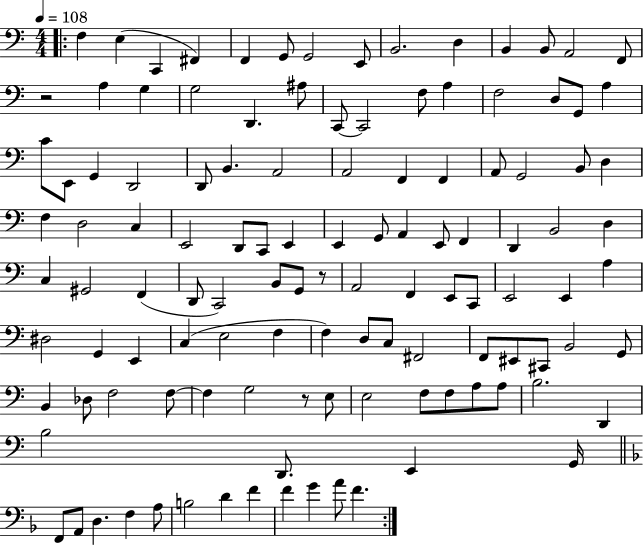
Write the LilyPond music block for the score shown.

{
  \clef bass
  \numericTimeSignature
  \time 4/4
  \key c \major
  \tempo 4 = 108
  \repeat volta 2 { \bar ".|:" f4 e4( c,4 fis,4) | f,4 g,8 g,2 e,8 | b,2. d4 | b,4 b,8 a,2 f,8 | \break r2 a4 g4 | g2 d,4. ais8 | c,8~ c,2 f8 a4 | f2 d8 g,8 a4 | \break c'8 e,8 g,4 d,2 | d,8 b,4. a,2 | a,2 f,4 f,4 | a,8 g,2 b,8 d4 | \break f4 d2 c4 | e,2 d,8 c,8 e,4 | e,4 g,8 a,4 e,8 f,4 | d,4 b,2 d4 | \break c4 gis,2 f,4( | d,8 c,2) b,8 g,8 r8 | a,2 f,4 e,8 c,8 | e,2 e,4 a4 | \break dis2 g,4 e,4 | c4( e2 f4 | f4) d8 c8 fis,2 | f,8 eis,8 cis,8 b,2 g,8 | \break b,4 des8 f2 f8~ | f4 g2 r8 e8 | e2 f8 f8 a8 a8 | b2. d,4 | \break b2 d,8. e,4 g,16 | \bar "||" \break \key d \minor f,8 a,8 d4. f4 a8 | b2 d'4 f'4 | f'4 g'4 a'8 f'4. | }
}